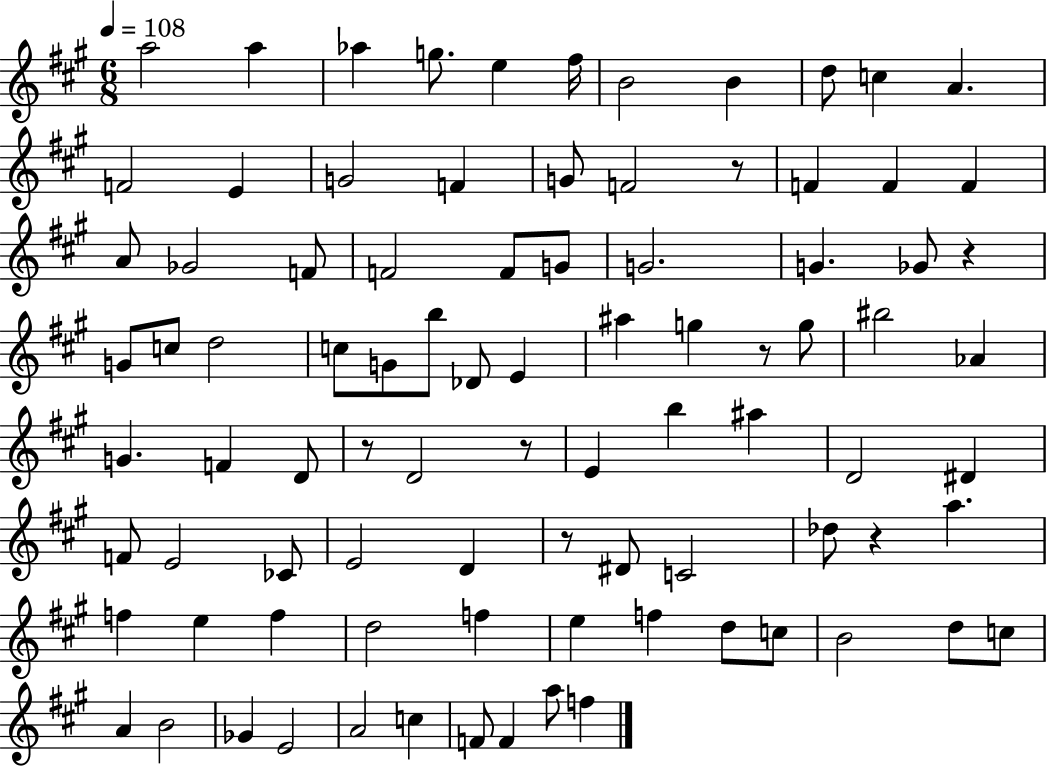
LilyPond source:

{
  \clef treble
  \numericTimeSignature
  \time 6/8
  \key a \major
  \tempo 4 = 108
  a''2 a''4 | aes''4 g''8. e''4 fis''16 | b'2 b'4 | d''8 c''4 a'4. | \break f'2 e'4 | g'2 f'4 | g'8 f'2 r8 | f'4 f'4 f'4 | \break a'8 ges'2 f'8 | f'2 f'8 g'8 | g'2. | g'4. ges'8 r4 | \break g'8 c''8 d''2 | c''8 g'8 b''8 des'8 e'4 | ais''4 g''4 r8 g''8 | bis''2 aes'4 | \break g'4. f'4 d'8 | r8 d'2 r8 | e'4 b''4 ais''4 | d'2 dis'4 | \break f'8 e'2 ces'8 | e'2 d'4 | r8 dis'8 c'2 | des''8 r4 a''4. | \break f''4 e''4 f''4 | d''2 f''4 | e''4 f''4 d''8 c''8 | b'2 d''8 c''8 | \break a'4 b'2 | ges'4 e'2 | a'2 c''4 | f'8 f'4 a''8 f''4 | \break \bar "|."
}